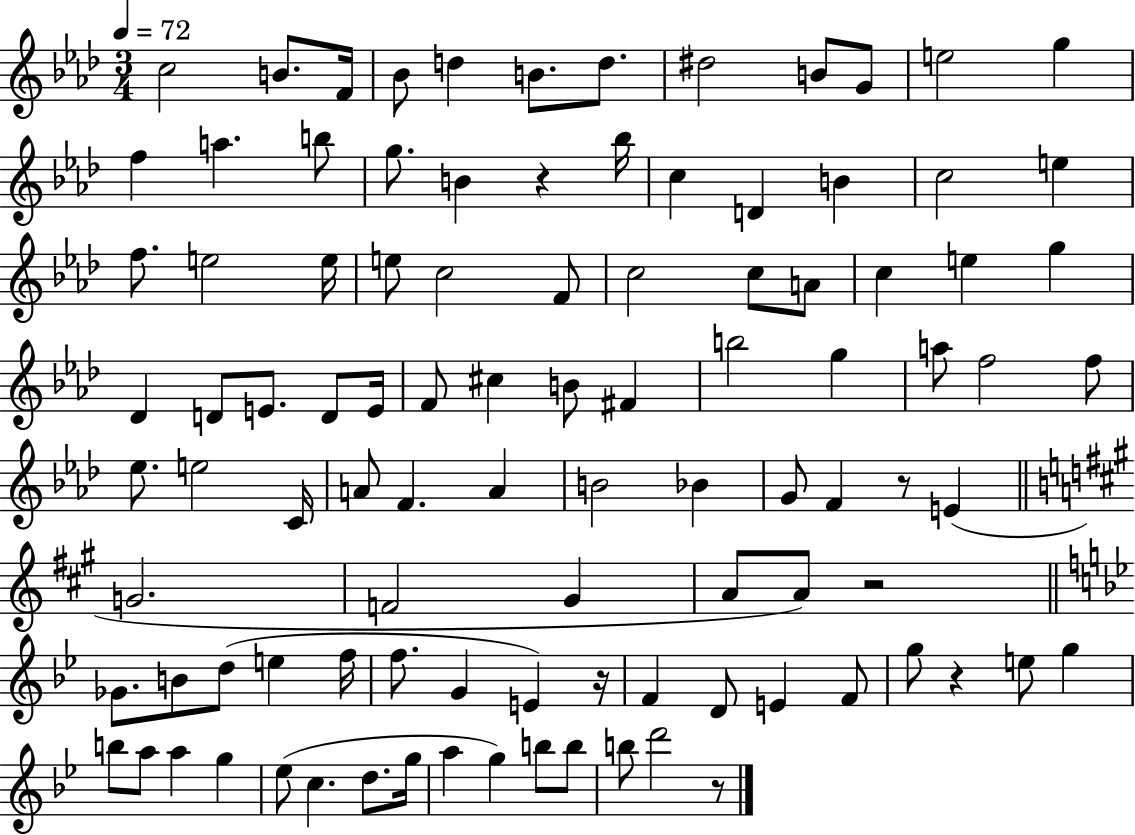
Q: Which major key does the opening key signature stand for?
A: Ab major